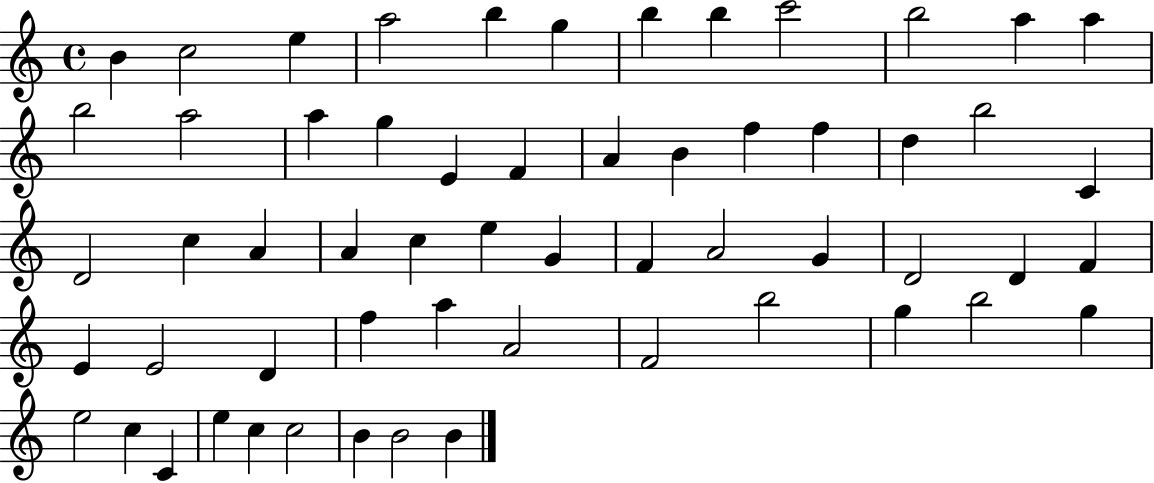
{
  \clef treble
  \time 4/4
  \defaultTimeSignature
  \key c \major
  b'4 c''2 e''4 | a''2 b''4 g''4 | b''4 b''4 c'''2 | b''2 a''4 a''4 | \break b''2 a''2 | a''4 g''4 e'4 f'4 | a'4 b'4 f''4 f''4 | d''4 b''2 c'4 | \break d'2 c''4 a'4 | a'4 c''4 e''4 g'4 | f'4 a'2 g'4 | d'2 d'4 f'4 | \break e'4 e'2 d'4 | f''4 a''4 a'2 | f'2 b''2 | g''4 b''2 g''4 | \break e''2 c''4 c'4 | e''4 c''4 c''2 | b'4 b'2 b'4 | \bar "|."
}